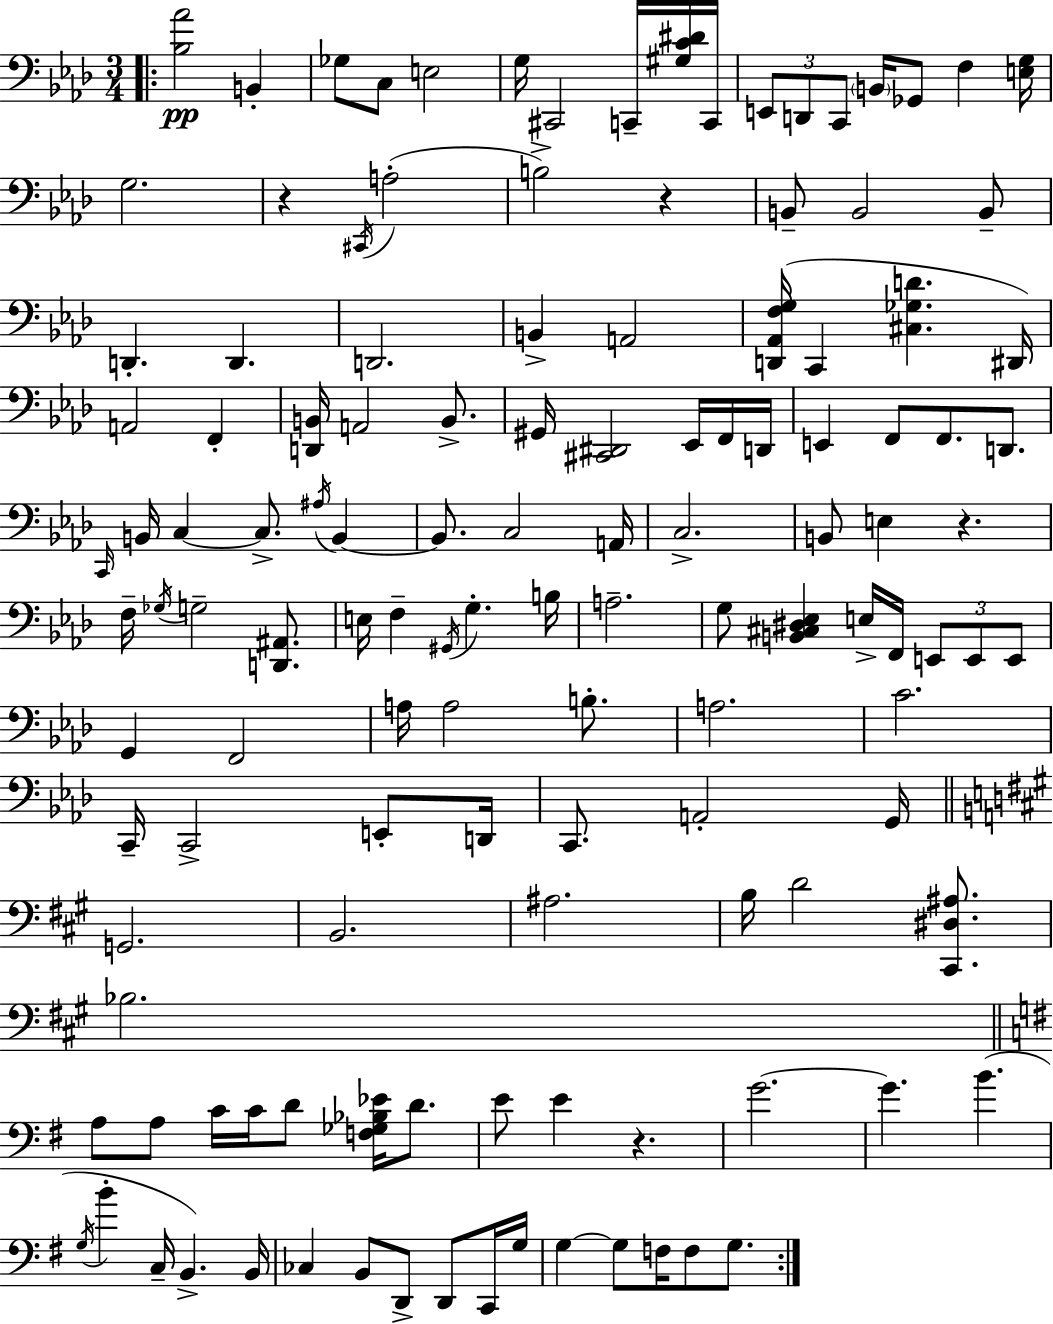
X:1
T:
M:3/4
L:1/8
K:Ab clef=bass
|: !pp![B,A]4 .=B,,2 | _G, C, =E,4 | G,/2 ^C,,4 !tenuto!=C,,/2 [^G,=C^D]/2 =C,,/2 | (3=E,, =D,, C,, =B,,/2 _G,, F,2 [=E,=G,]/2 |
G,6 | z2 {/^C,,/2} (.=A,4 | !accent!=B,4) z2 | !tenuto!=B,, =B,,4 !tenuto!=B,, |
.=D,,3 =D,,3 | =D,,6 | !accent!=B,,2 =A,,4 | ([=D,,A,,F,G,]/2 C,,2 [^C,_G,=D]3 ^D,,/2) |
=A,,4 .F,,2 | [=D,,=B,,]/2 =A,,4 !accent!=B,,3/2 | ^G,,/2 [^C,,^D,,]4 E,,/2 F,,/2 =D,,/2 | =E,,2 F,, F,,3/2 =D,,3/2 |
{C,,/2} =B,,/2 C,2- !accent!C,3/2 {/^A,/2} =B,,2- | =B,,3/2 C,4 =A,,/2 | !accent!C,6 | =B,, =E,2 z3 |
!tenuto!F,/2 {/_G,/2} !tenuto!=G,4 [=D,,^A,,]3/2 | =E,/2 !tenuto!F,2 {/^G,,/2} .=G,3 =B,/2 | !tenuto!=A,6 | G, [=B,,^C,^D,E,]2 !accent!=E,/2 F,,/2 (3=E,, =E,, =E,, |
G,,2 F,,4 | =A,/2 =A,4 .=B,3/2 | =A,6 | C6 |
!tenuto!C,,/2 !accent!C,,4 .=E,, =D,,/2 | C,,3/2 .=A,,4 G,,/2 ||
K:A clef=bass
=G,,6 | B,,6 | ^A,6 | B,/2 D4 [C,,^D,^A,]3/2 |
_B,6 ||
K:G clef=bass
A, A, C/2 C/2 D [=F,_G,_B,_E]/2 D3/2 | E E2 z3 | G6- | G3 (B3 |
{/G,/2} .B2 !tenuto!C,/2 !accent!B,,3) B,,/2 | _C,2 B,, !accent!D,, D,, =C,,/2 G,/2 | G,2- G, =F,/2 =F, G,3/2 :|